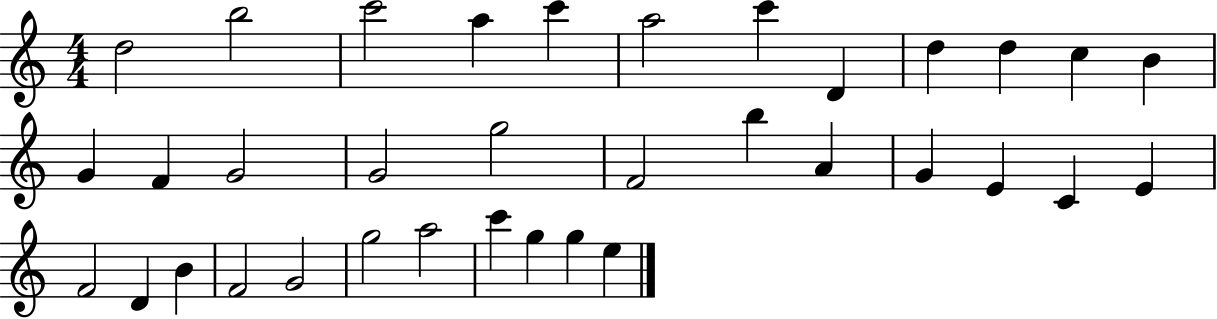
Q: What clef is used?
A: treble